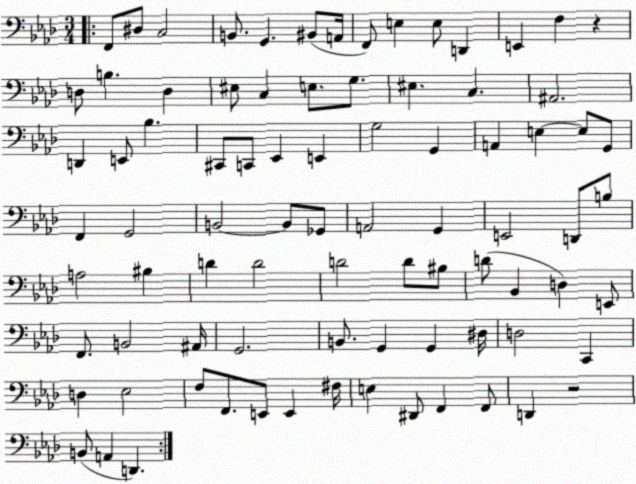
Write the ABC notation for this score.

X:1
T:
M:3/4
L:1/8
K:Ab clef=bass
|: F,, ^D, C,4 | =B,,3/2 G,,3 (^B,, =A,,/2 | F,,) =E,2 =E, =D,,2 | =E,,2 F,2 z2 |
=D, =B,3 =D,2 | ^E, C,2 =E,3/2 G,3/2 | ^E,3 C,3 | ^A,,6 |
=D,,2 =E,, B,3 | ^C,, =C,, E,,2 =E,,2 | G,4 G,,2 | =A,,2 =E,2- =E, G,, |
F,,2 G,,4 | =B,,4- =B,, _G,, | =A,,4 G,,2 | =E,,4 =D,, =B, |
=A,4 ^B,2 | =D2 =D4 | =D4 =D ^B, | (=D B,,2 =D,2) =E,, |
F,,3/2 =B,,4 ^A,,/2 | G,,6 | =B,,3/2 G,,2 G,,2 ^D,/2 | =D,4 C,,2 |
=D,2 E,4 | F, F,,3/2 =E,, =E,,2 ^F,/2 | =E,2 ^D,, F,,2 F,, | =D,,2 z4 |
(=B,, =A,,2 =D,,3) :|